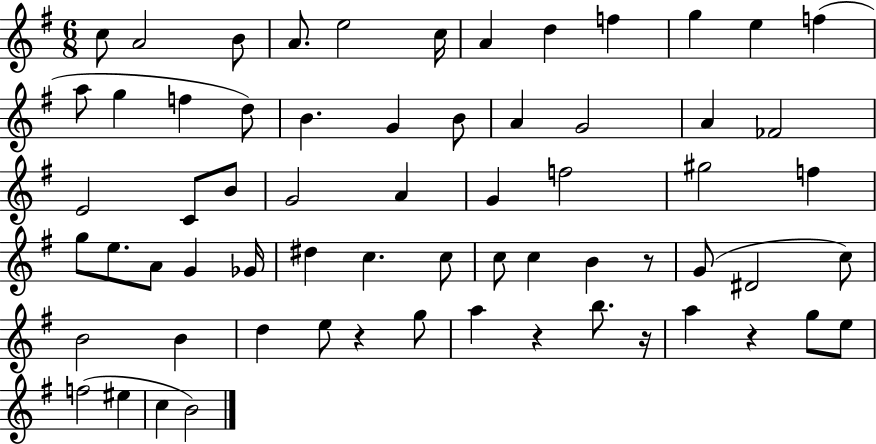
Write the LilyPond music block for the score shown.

{
  \clef treble
  \numericTimeSignature
  \time 6/8
  \key g \major
  c''8 a'2 b'8 | a'8. e''2 c''16 | a'4 d''4 f''4 | g''4 e''4 f''4( | \break a''8 g''4 f''4 d''8) | b'4. g'4 b'8 | a'4 g'2 | a'4 fes'2 | \break e'2 c'8 b'8 | g'2 a'4 | g'4 f''2 | gis''2 f''4 | \break g''8 e''8. a'8 g'4 ges'16 | dis''4 c''4. c''8 | c''8 c''4 b'4 r8 | g'8( dis'2 c''8) | \break b'2 b'4 | d''4 e''8 r4 g''8 | a''4 r4 b''8. r16 | a''4 r4 g''8 e''8 | \break f''2( eis''4 | c''4 b'2) | \bar "|."
}